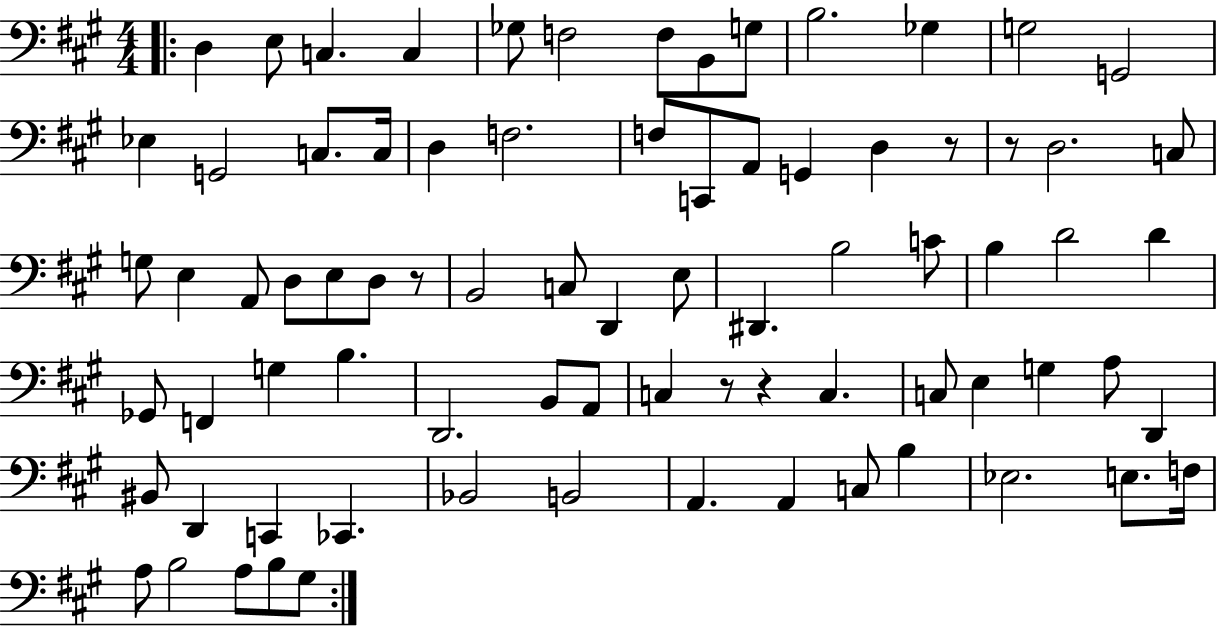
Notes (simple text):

D3/q E3/e C3/q. C3/q Gb3/e F3/h F3/e B2/e G3/e B3/h. Gb3/q G3/h G2/h Eb3/q G2/h C3/e. C3/s D3/q F3/h. F3/e C2/e A2/e G2/q D3/q R/e R/e D3/h. C3/e G3/e E3/q A2/e D3/e E3/e D3/e R/e B2/h C3/e D2/q E3/e D#2/q. B3/h C4/e B3/q D4/h D4/q Gb2/e F2/q G3/q B3/q. D2/h. B2/e A2/e C3/q R/e R/q C3/q. C3/e E3/q G3/q A3/e D2/q B#2/e D2/q C2/q Cb2/q. Bb2/h B2/h A2/q. A2/q C3/e B3/q Eb3/h. E3/e. F3/s A3/e B3/h A3/e B3/e G#3/e